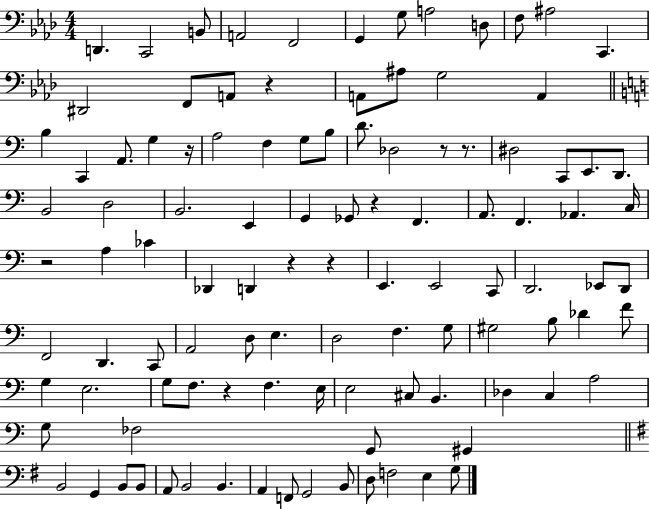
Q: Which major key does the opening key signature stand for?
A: Ab major